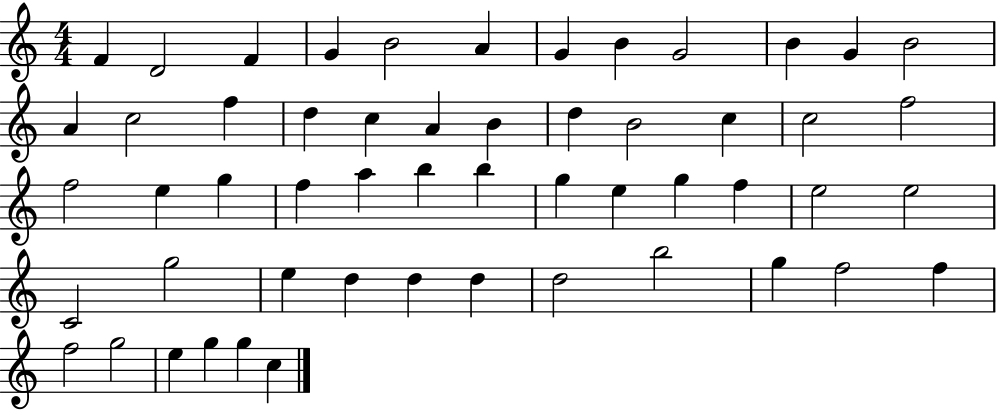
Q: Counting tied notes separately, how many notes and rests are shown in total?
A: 54